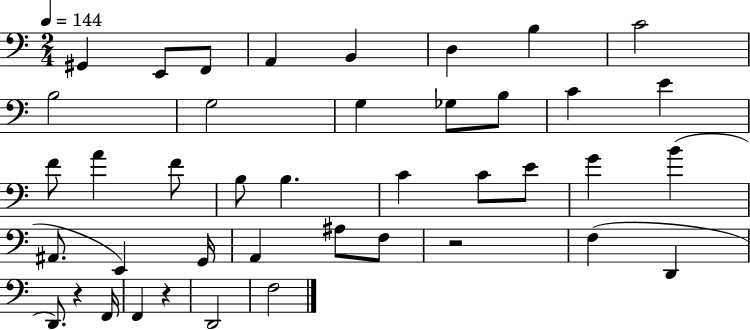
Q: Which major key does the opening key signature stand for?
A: C major